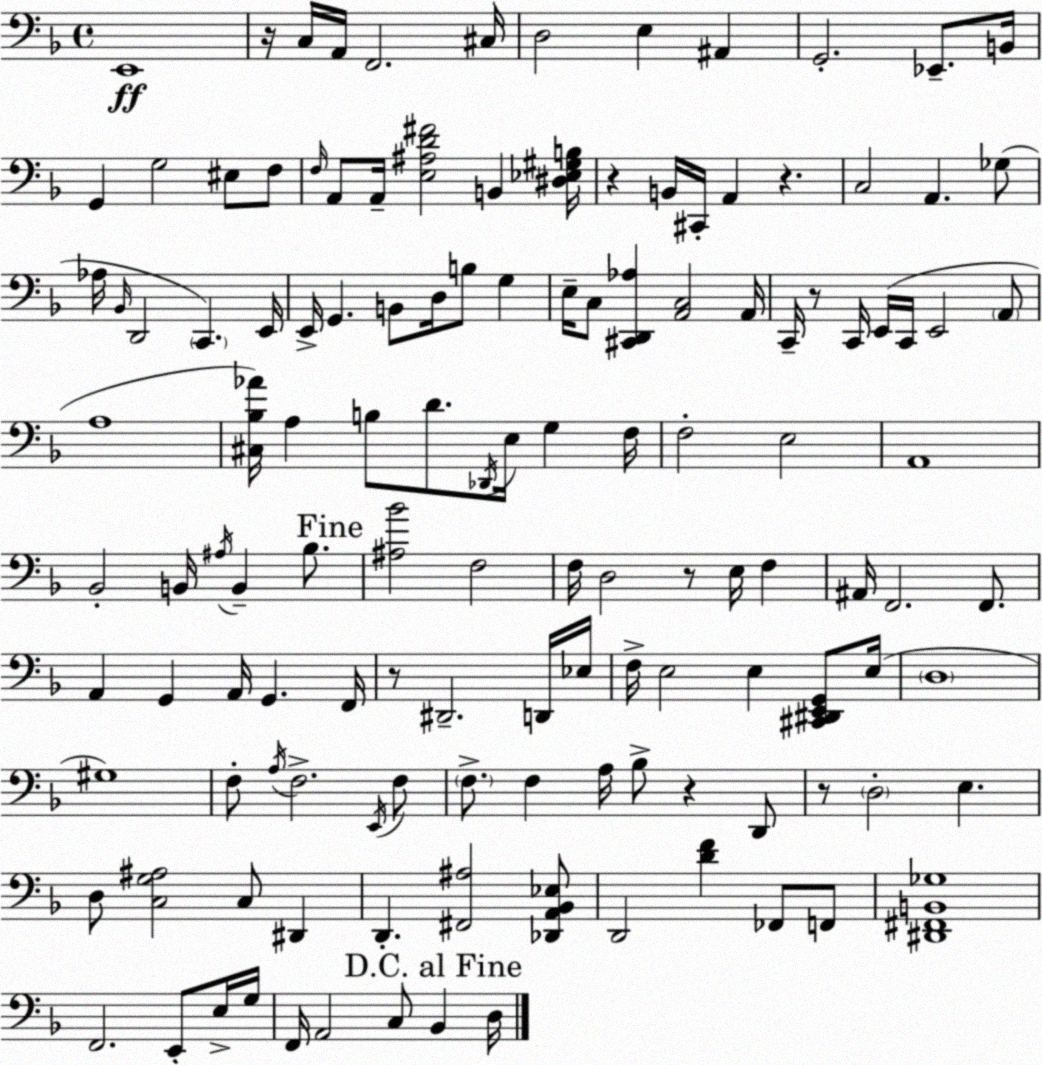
X:1
T:
M:C
L:1/8
K:F clef=bass
!ff!E,,8 | z/2 C,/2 A,,/2 F,,6 ^C,/2 | D,4 E,2 ^A,,2 | .G,,6 !tenuto!_E,,3/2 =B,,/2 |
G,,2 G,4 ^E, F, | {F,/2} A,, !tenuto!A,,/2 [E,^A,D^F]4 =B,,2 [^D,_E,^G,=B,]/2 | z2 =B,,/2 .^C,,/2 A,,2 z3 | C,4 A,,3 (_G, |
_A,/2 {B,,/2} D,,4 C,,3) E,,/2 | !accent!E,,/2 G,,3 =B,, D,/2 =B, G,2 | !tenuto!E,/2 C, [^C,,D,,_A,]2 [=A,,=C,]4 =A,,/2 | !tenuto!C,,/2 z C,,/2 (E,,/2 C,,/2 E,,4 A,, |
A,8 | [^C,B,_A]/2) =A,2 =B, D3/2 {/_D,,/2} E,/2 G,2 F,/2 | .F,4 E,4 | A,,8 |
.B,,4 =B,,/2 {/^A,/2} !tenuto!=B,,2 _B,3/2 "^Fine"| [^A,B]4 F,4 | F,/2 D,4 z E,/2 F,2 | ^A,,/2 F,,6 F,,3/2 |
A,,2 G,,2 A,,/2 G,,3 F,,/2 | z !tenuto!^D,,6 =D,,/2 _E,/2 | !accent!F,/2 E,4 E,2 [^C,,^D,,E,,G,,] (E,/2 | D,8 |
^G,8) | .F, {/A,/2} !accent!F,6 {/E,,/2} F, | !accent!F,3/2 F,2 A,/2 !accent!B, z2 D,, | z .D,4 E,3 |
D, [C,G,^A,]4 C, ^D,,2 | .D,,3 [^F,,^A,]4 [_D,,=A,,B,,_E,] | D,,4 [DF]2 _F,, =F,, | [^D,,^F,,=B,,_G,]8 |
F,,6 .E,, !accent!E,/2 G,/2 | F,,/2 A,,4 C, B,,2 D,/2 "^D.C. al Fine"|]